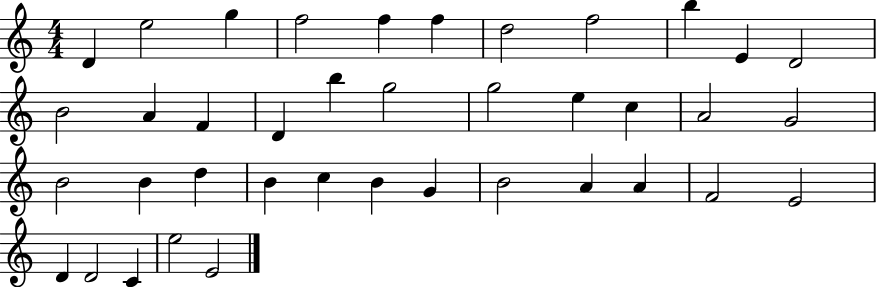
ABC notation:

X:1
T:
M:4/4
L:1/8
K:C
D2 e4 g2 | f4 f2 f2 | d4 f4 | b2 E2 D4 |
B4 A2 F2 | D2 b2 g4 | g4 e2 c2 | A4 G4 |
B4 B2 d2 | B2 c2 B2 G2 | B4 A2 A2 | F4 E4 |
D2 D4 C2 | e4 E4 |]